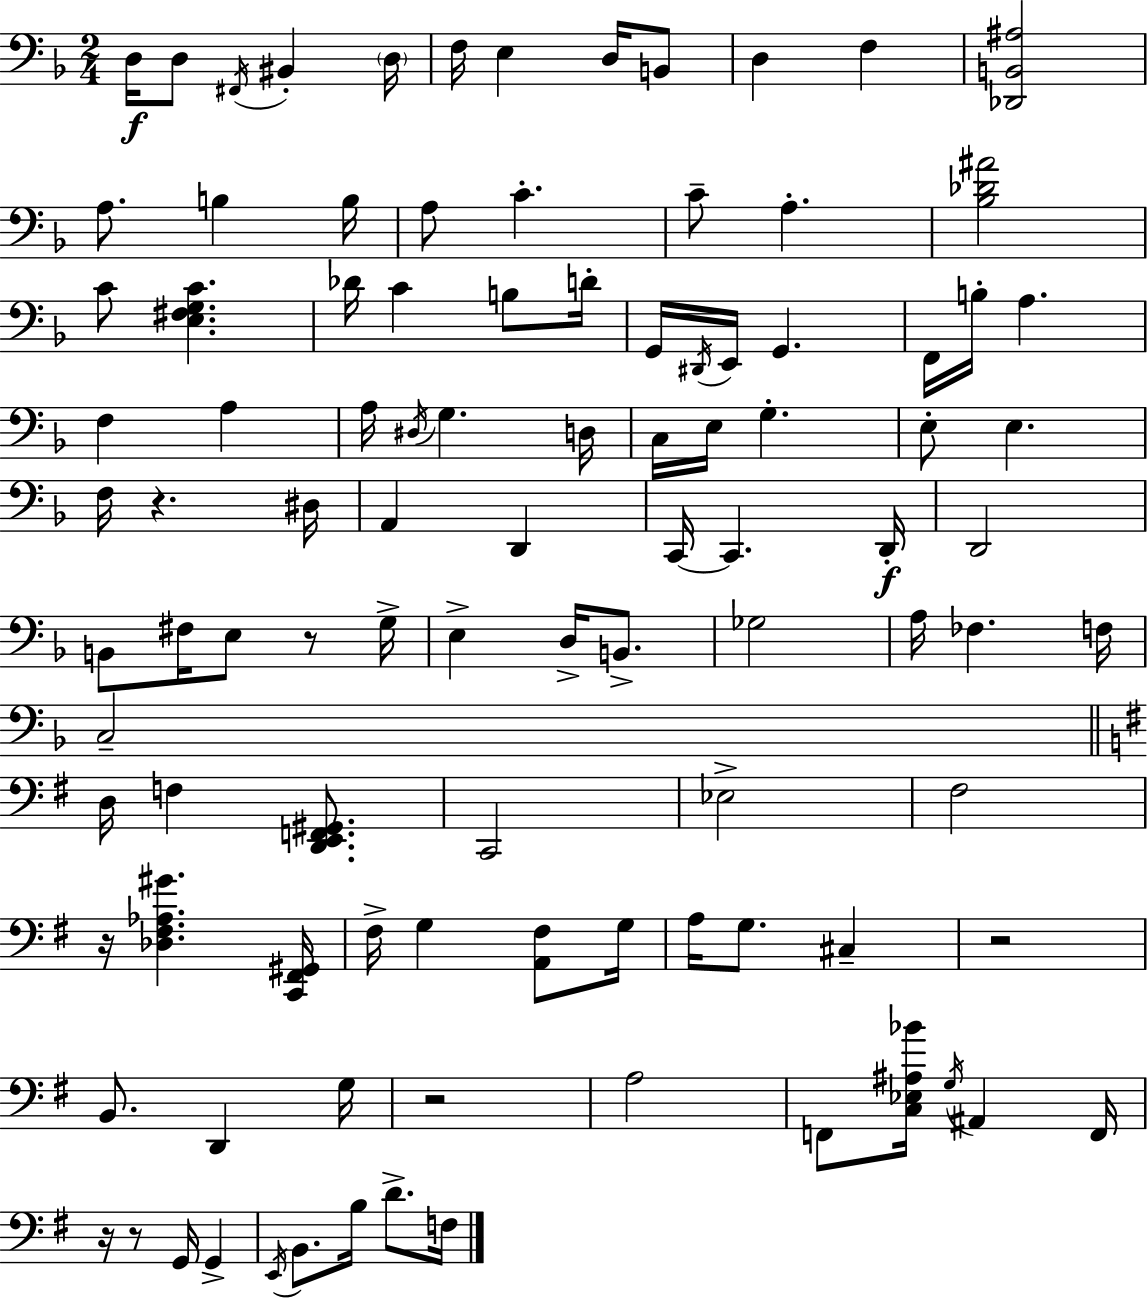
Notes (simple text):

D3/s D3/e {F#2/s} B#2/q D3/s F3/s E3/q D3/s B2/e D3/q F3/q [Db2,B2,A#3]/h A3/e. B3/q B3/s A3/e C4/q. C4/e A3/q. [Bb3,Db4,A#4]/h C4/e [E3,F#3,G3,C4]/q. Db4/s C4/q B3/e D4/s G2/s {D#2/s} E2/s G2/q. F2/s B3/s A3/q. F3/q A3/q A3/s {D#3/s} G3/q. D3/s C3/s E3/s G3/q. E3/e E3/q. F3/s R/q. D#3/s A2/q D2/q C2/s C2/q. D2/s D2/h B2/e F#3/s E3/e R/e G3/s E3/q D3/s B2/e. Gb3/h A3/s Fb3/q. F3/s C3/h D3/s F3/q [D2,E2,F2,G#2]/e. C2/h Eb3/h F#3/h R/s [Db3,F#3,Ab3,G#4]/q. [C2,F#2,G#2]/s F#3/s G3/q [A2,F#3]/e G3/s A3/s G3/e. C#3/q R/h B2/e. D2/q G3/s R/h A3/h F2/e [C3,Eb3,A#3,Bb4]/s {G3/s} A#2/q F2/s R/s R/e G2/s G2/q {E2/s} B2/e. B3/s D4/e. F3/s